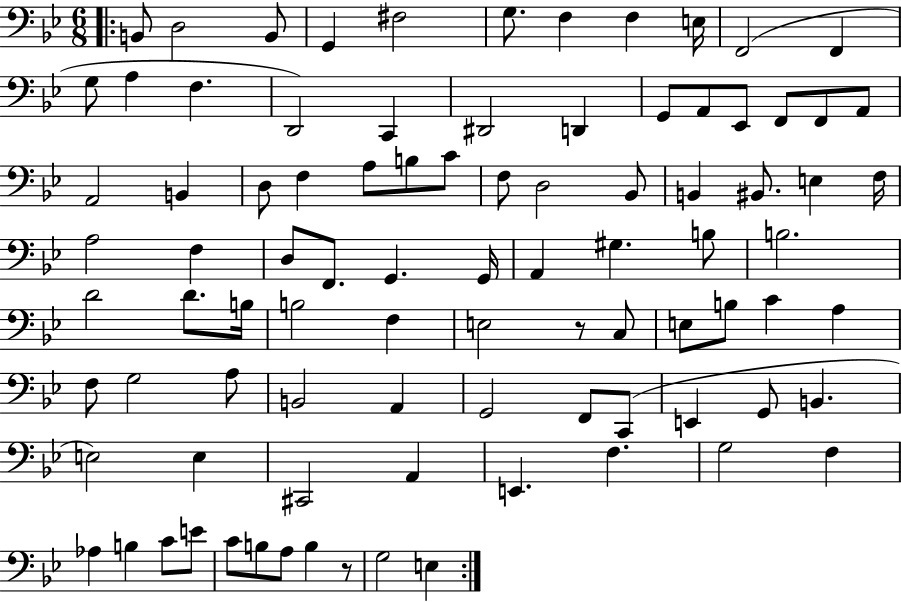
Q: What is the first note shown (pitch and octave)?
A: B2